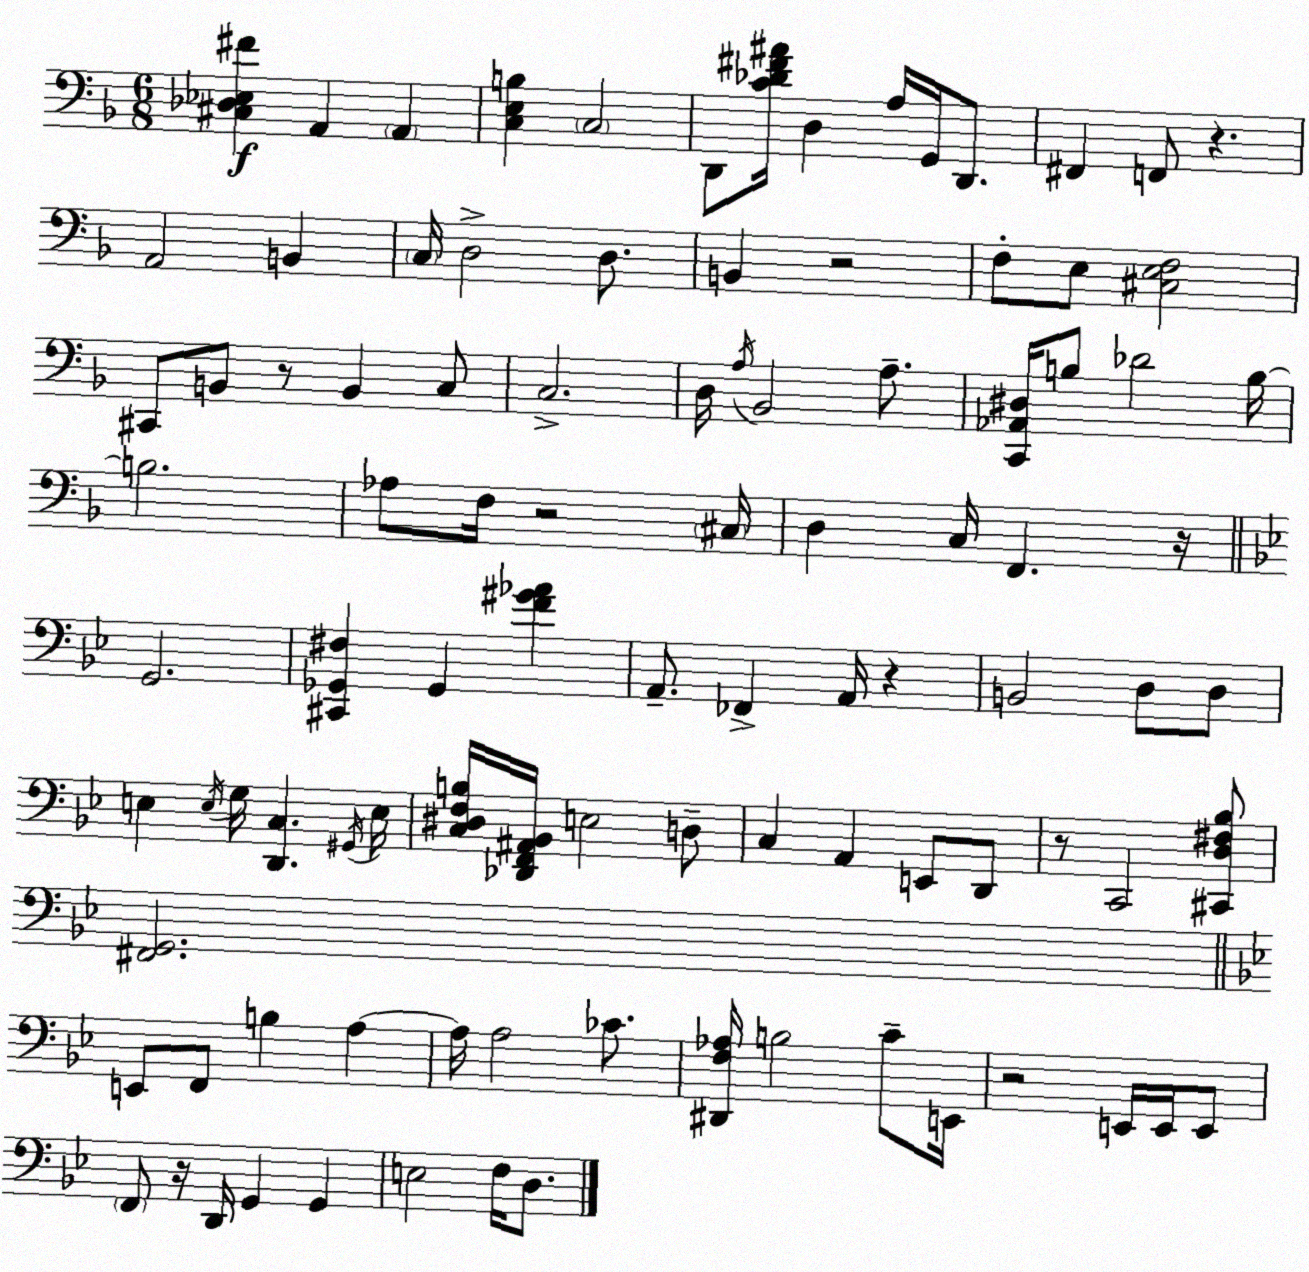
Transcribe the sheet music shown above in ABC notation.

X:1
T:
M:6/8
L:1/8
K:Dm clef=bass
!f![^C,_D,_E,^F]2 A,,2 A,,2 | [C,E,=B,]2 C,4 | D,, [C_D^F^A]/2 =D,2 =A,/2 G,,/2 =D,,3/2 | ^F,,2 =F,, z3 |
A,,4 =B,,2 | C,/2 !accent!D,4 D,3/2 | =B,,2 z4 | .F, E, [^C,E,F,]4 |
^C,, =B,, z =B,,2 =C, | !accent!C,6 | D,/2 {/A,/2} B,,4 !tenuto!A,3/2 | [C,,_A,,^D,]/2 =B, _D4 =B,/2- |
=B,6 | _A, F,/2 z4 ^C,/2 | D,2 C,/2 F,,3 z/2 ||
K:Gm clef=bass
G,,6 | [^C,,_G,,^F,]2 _G,,2 [=F^G_A]2 | !tenuto!A,,3/2 !accent!_F,,2 A,,/2 z2 | =B,,4 D, D, |
=E,2 {/=E,/2} G,/2 [D,,C,]3 {/^G,,/2} =E,/2 | [C,^D,F,=B,]/2 [_D,,F,,^A,,_B,,]/2 =E,4 !tenuto!=D, | C,2 A,,2 =E,, D,, | z C,,4 [^C,,D,^F,B,] |
[^F,,G,,]6 ||
K:Bb clef=bass
=E,, F,, =B,2 A,2- | A,/2 A,4 _C3/2 | [^D,,F,_A,]/2 =B,4 !tenuto!C =E,,/2 | z4 =E,,/2 =E,,/2 =E,, |
F,, z/2 D,,/2 G,,2 G,,2 | =E,4 F,/2 D,3/2 |]